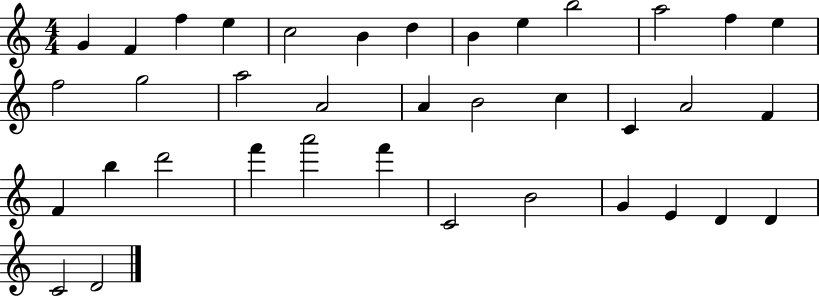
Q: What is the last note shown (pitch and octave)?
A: D4